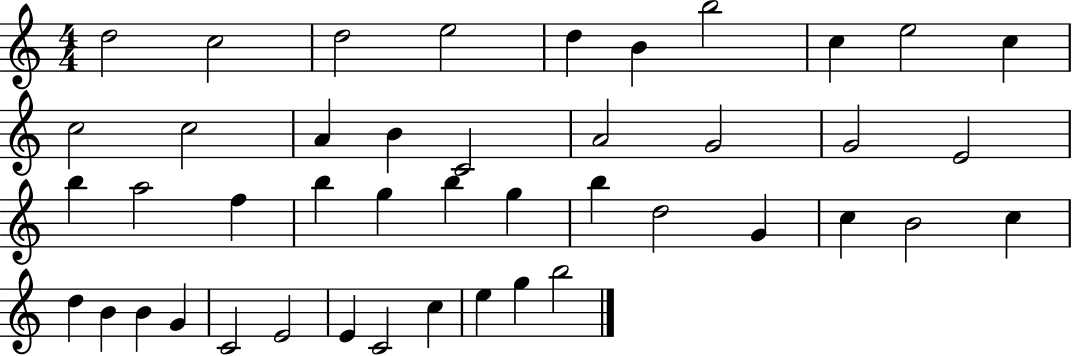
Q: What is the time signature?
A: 4/4